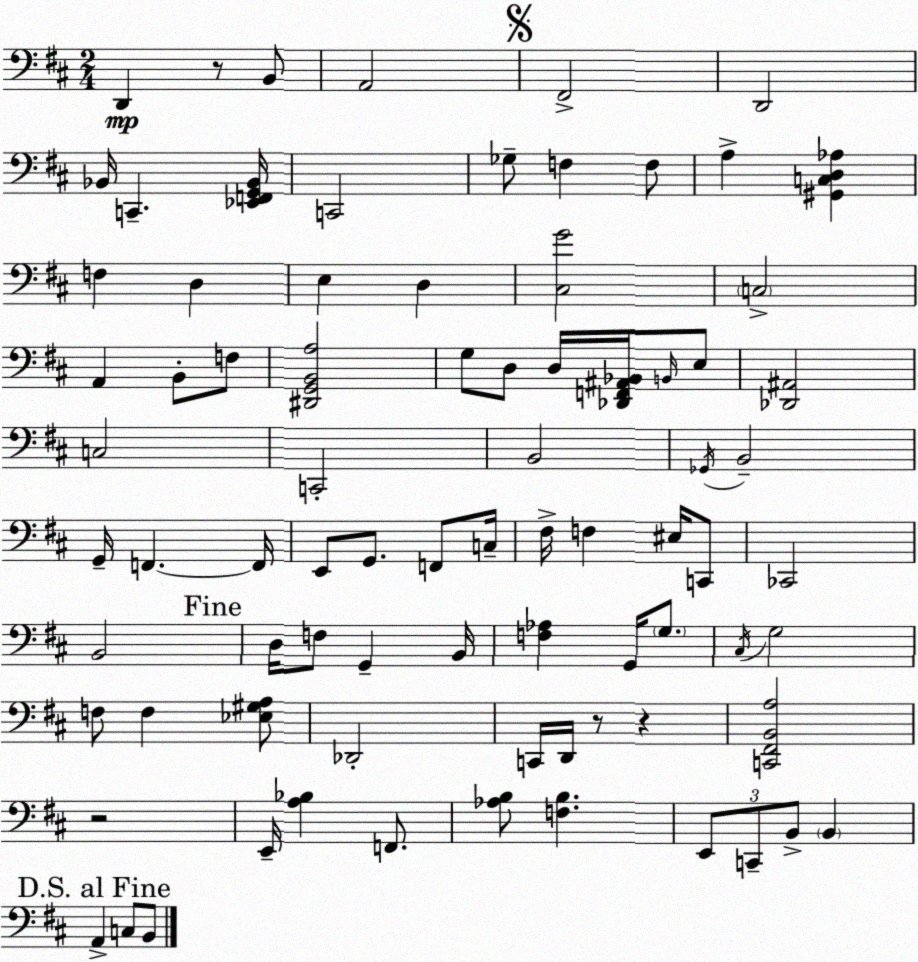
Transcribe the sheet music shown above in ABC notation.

X:1
T:
M:2/4
L:1/8
K:D clef=bass
!mp!D,,2 z B,, | A,,4 !segno!| !accent!F,,4 | D,,4 |
_B,,/2 !tenuto!=C,,3 [_E,,=F,,G,,_B,,]/2 | =C,,4 | !tenuto!_G, =F,2 =F, | !accent!A,2 [^G,,=C,D,_A,]2 |
=F,2 D,2 | E,2 D,2 | [C,G]4 | !accent!=C,4 |
A,,2 .B,, =F, | [^D,,G,,B,,A,]4 | G, D, D,/2 [_D,,=F,,^A,,_B,,]/2 {=B,,/2} E, | [_D,,^A,,]4 |
=C,4 | .=C,,4 | B,,4 | {/_G,,/2} !tenuto!B,,4 |
!tenuto!G,,/2 =F,,3- =F,,/2 | E,, G,,3/2 =F,, !tenuto!=C,/2 | !accent!F,/2 =F,2 ^E,/2 =C,, | _C,,4 |
B,,4 "^Fine"| D,/2 =F, !tenuto!G,,2 B,,/2 | [=F,_A,]2 G,,/2 G,3/2 | {/C,/2} G,4 |
=F, =F,2 [_E,^G,A,] | ._D,,4 | =C,,/2 D,,/2 z z2 | [=C,,F,,B,,A,]4 |
z4 | !tenuto!E,,/2 [A,_B,]2 =F,,3/2 | [_A,B,] [=F,B,]3 | (3E,, !tenuto!=C,, !accent!B,, B,,2 |
!accent!A,,2 =C, B,, "^D.S. al Fine"|]